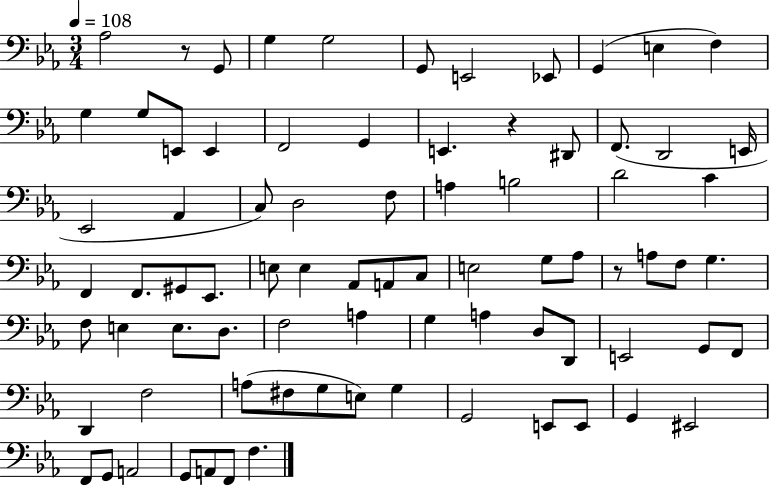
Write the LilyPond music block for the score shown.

{
  \clef bass
  \numericTimeSignature
  \time 3/4
  \key ees \major
  \tempo 4 = 108
  aes2 r8 g,8 | g4 g2 | g,8 e,2 ees,8 | g,4( e4 f4) | \break g4 g8 e,8 e,4 | f,2 g,4 | e,4. r4 dis,8 | f,8.( d,2 e,16 | \break ees,2 aes,4 | c8) d2 f8 | a4 b2 | d'2 c'4 | \break f,4 f,8. gis,8 ees,8. | e8 e4 aes,8 a,8 c8 | e2 g8 aes8 | r8 a8 f8 g4. | \break f8 e4 e8. d8. | f2 a4 | g4 a4 d8 d,8 | e,2 g,8 f,8 | \break d,4 f2 | a8( fis8 g8 e8) g4 | g,2 e,8 e,8 | g,4 eis,2 | \break f,8 g,8 a,2 | g,8 a,8 f,8 f4. | \bar "|."
}